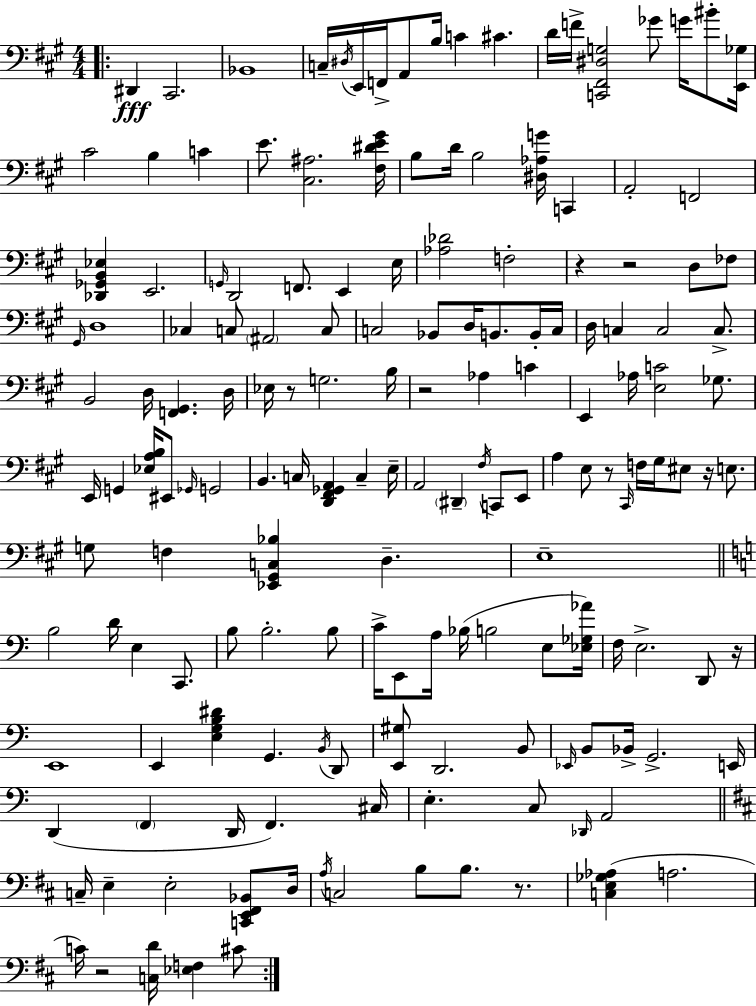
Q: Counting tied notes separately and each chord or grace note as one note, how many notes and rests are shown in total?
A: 163